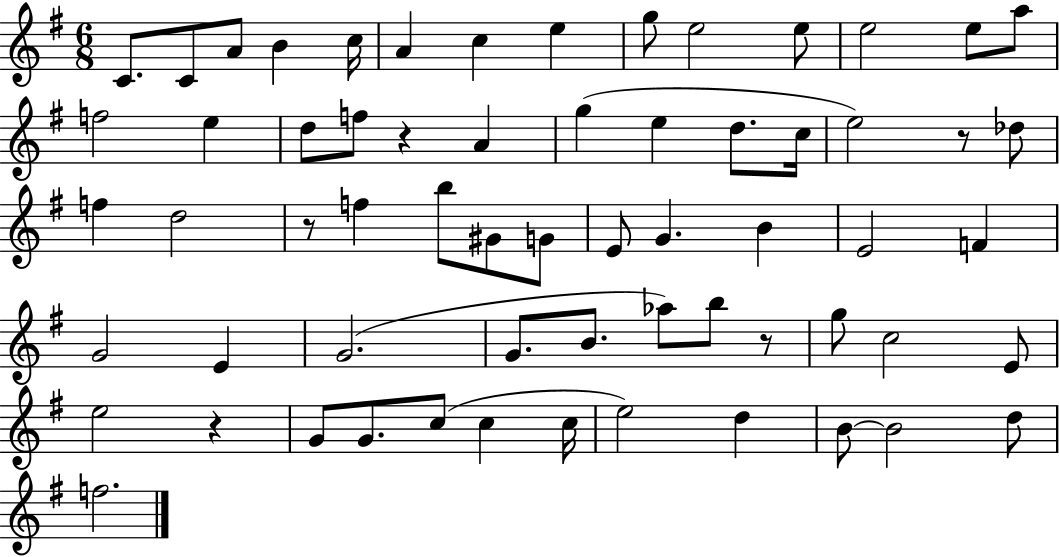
{
  \clef treble
  \numericTimeSignature
  \time 6/8
  \key g \major
  c'8. c'8 a'8 b'4 c''16 | a'4 c''4 e''4 | g''8 e''2 e''8 | e''2 e''8 a''8 | \break f''2 e''4 | d''8 f''8 r4 a'4 | g''4( e''4 d''8. c''16 | e''2) r8 des''8 | \break f''4 d''2 | r8 f''4 b''8 gis'8 g'8 | e'8 g'4. b'4 | e'2 f'4 | \break g'2 e'4 | g'2.( | g'8. b'8. aes''8) b''8 r8 | g''8 c''2 e'8 | \break e''2 r4 | g'8 g'8. c''8( c''4 c''16 | e''2) d''4 | b'8~ b'2 d''8 | \break f''2. | \bar "|."
}